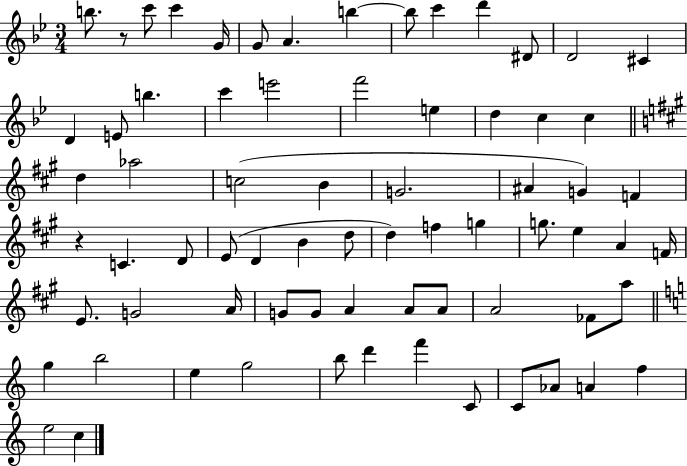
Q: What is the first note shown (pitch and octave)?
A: B5